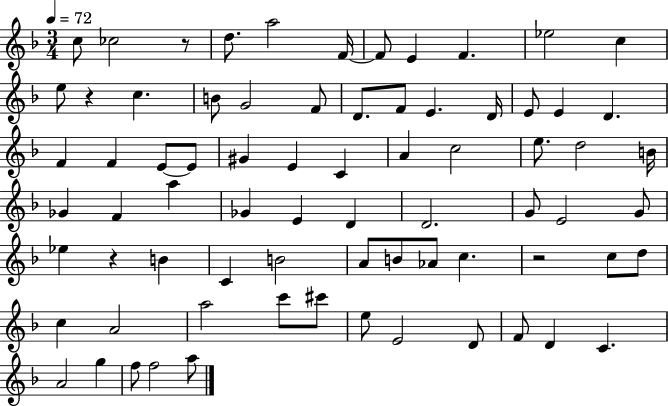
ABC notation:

X:1
T:
M:3/4
L:1/8
Q:1/4=72
K:F
c _c4 z | d3/2 a4 F/2- | F E2 F3 | _e4 c2 |
e z2 c3 | =B G4 F | D3/2 F E3 D/2 | E E2 D3 |
F2 F2 E- E | ^G2 E2 C2 | A2 c4 | e3/2 d4 =B/2 |
_G2 F2 a2 | _G2 E2 D2 | D6 | G E4 G |
_e2 z2 =B2 | C2 =B4 | A =B _A c3 | z4 c d |
c2 A4 | a4 c' ^c' | e E4 D | F D2 C3 |
A4 g2 | f f4 a |]